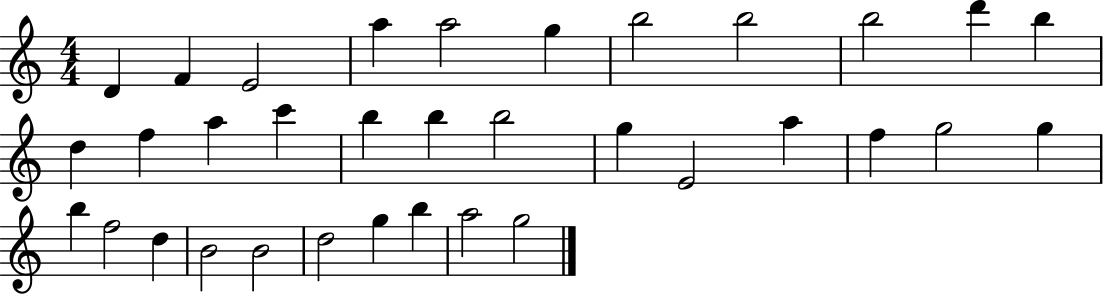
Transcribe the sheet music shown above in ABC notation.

X:1
T:
M:4/4
L:1/8
K:C
D2 F2 E4 | a2 a4 g2 | b4 b4 | b4 d'2 b2 |
d2 f2 a2 c'2 | b2 b2 b4 | g2 E4 a2 | f2 g4 g2 |
b2 f4 d2 | B4 B4 | d4 g2 b2 | a4 g4 |]